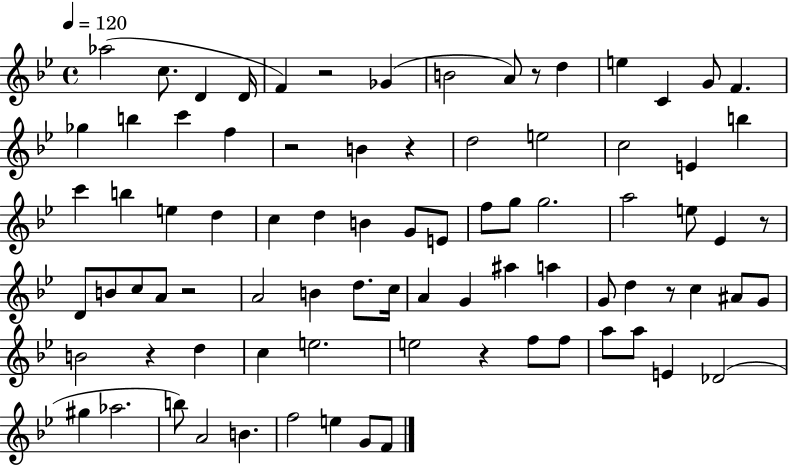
{
  \clef treble
  \time 4/4
  \defaultTimeSignature
  \key bes \major
  \tempo 4 = 120
  aes''2( c''8. d'4 d'16 | f'4) r2 ges'4( | b'2 a'8) r8 d''4 | e''4 c'4 g'8 f'4. | \break ges''4 b''4 c'''4 f''4 | r2 b'4 r4 | d''2 e''2 | c''2 e'4 b''4 | \break c'''4 b''4 e''4 d''4 | c''4 d''4 b'4 g'8 e'8 | f''8 g''8 g''2. | a''2 e''8 ees'4 r8 | \break d'8 b'8 c''8 a'8 r2 | a'2 b'4 d''8. c''16 | a'4 g'4 ais''4 a''4 | g'8 d''4 r8 c''4 ais'8 g'8 | \break b'2 r4 d''4 | c''4 e''2. | e''2 r4 f''8 f''8 | a''8 a''8 e'4 des'2( | \break gis''4 aes''2. | b''8) a'2 b'4. | f''2 e''4 g'8 f'8 | \bar "|."
}